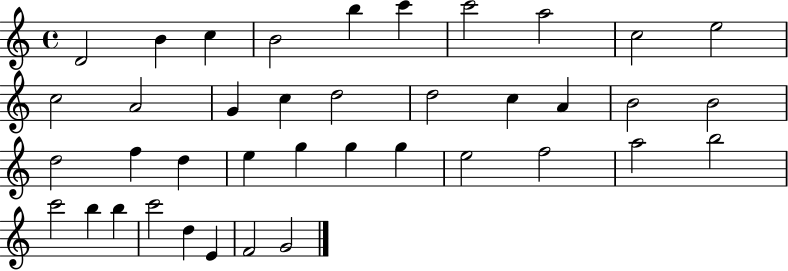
X:1
T:
M:C
L:1/8
K:C
D4 B2 c2 | B4 b2 c'2 | c'4 a4 | c4 e4 |
c4 A4 | G2 c2 d4 | d4 c2 A2 | B4 B4 |
d4 f2 d2 | e2 g2 g2 g2 | e4 f4 | a4 b4 |
c'4 b2 b2 | c'4 d2 E2 | F4 G4 |]